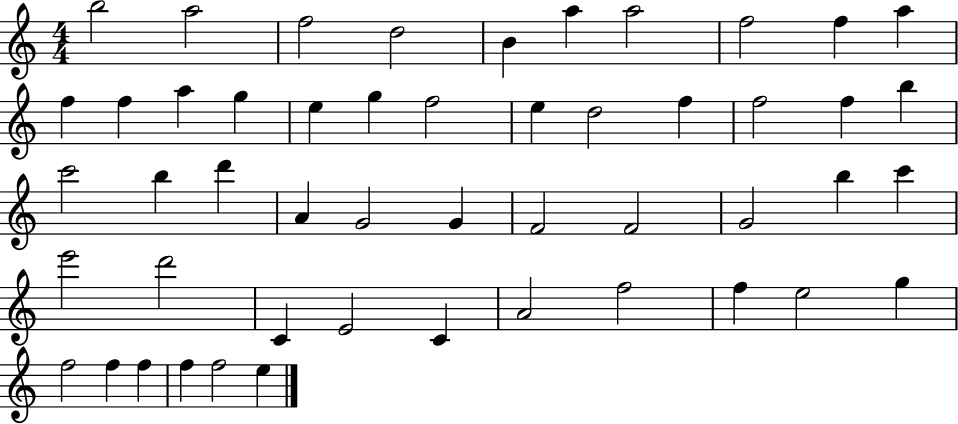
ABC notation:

X:1
T:
M:4/4
L:1/8
K:C
b4 a4 | f4 d4 | B2 a2 a4 | f4 f2 a2 |
f2 f2 a2 g2 | e2 g2 f4 | e2 d4 f2 | f4 f2 b2 |
c'4 b2 d'2 | A2 G4 G2 | F4 F4 | G4 b2 c'2 |
e'4 d'4 | C2 E4 C2 | A4 f4 | f2 e4 g2 |
f4 f2 f2 | f2 f4 e2 |]